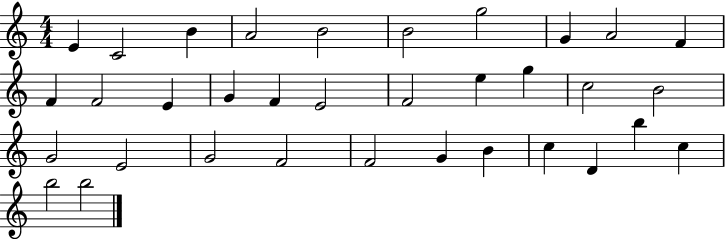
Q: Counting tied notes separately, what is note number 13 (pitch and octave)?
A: E4